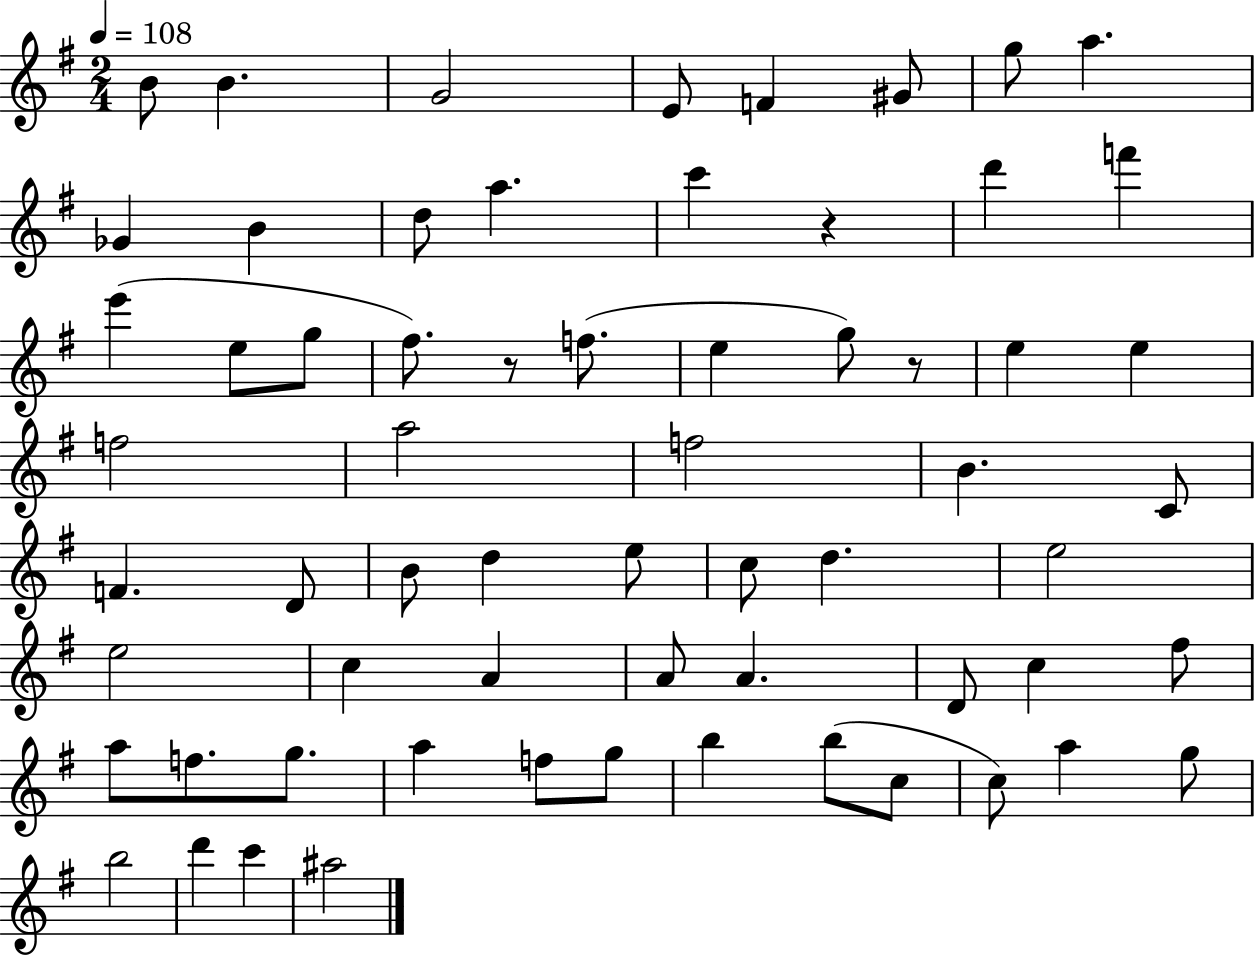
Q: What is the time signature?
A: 2/4